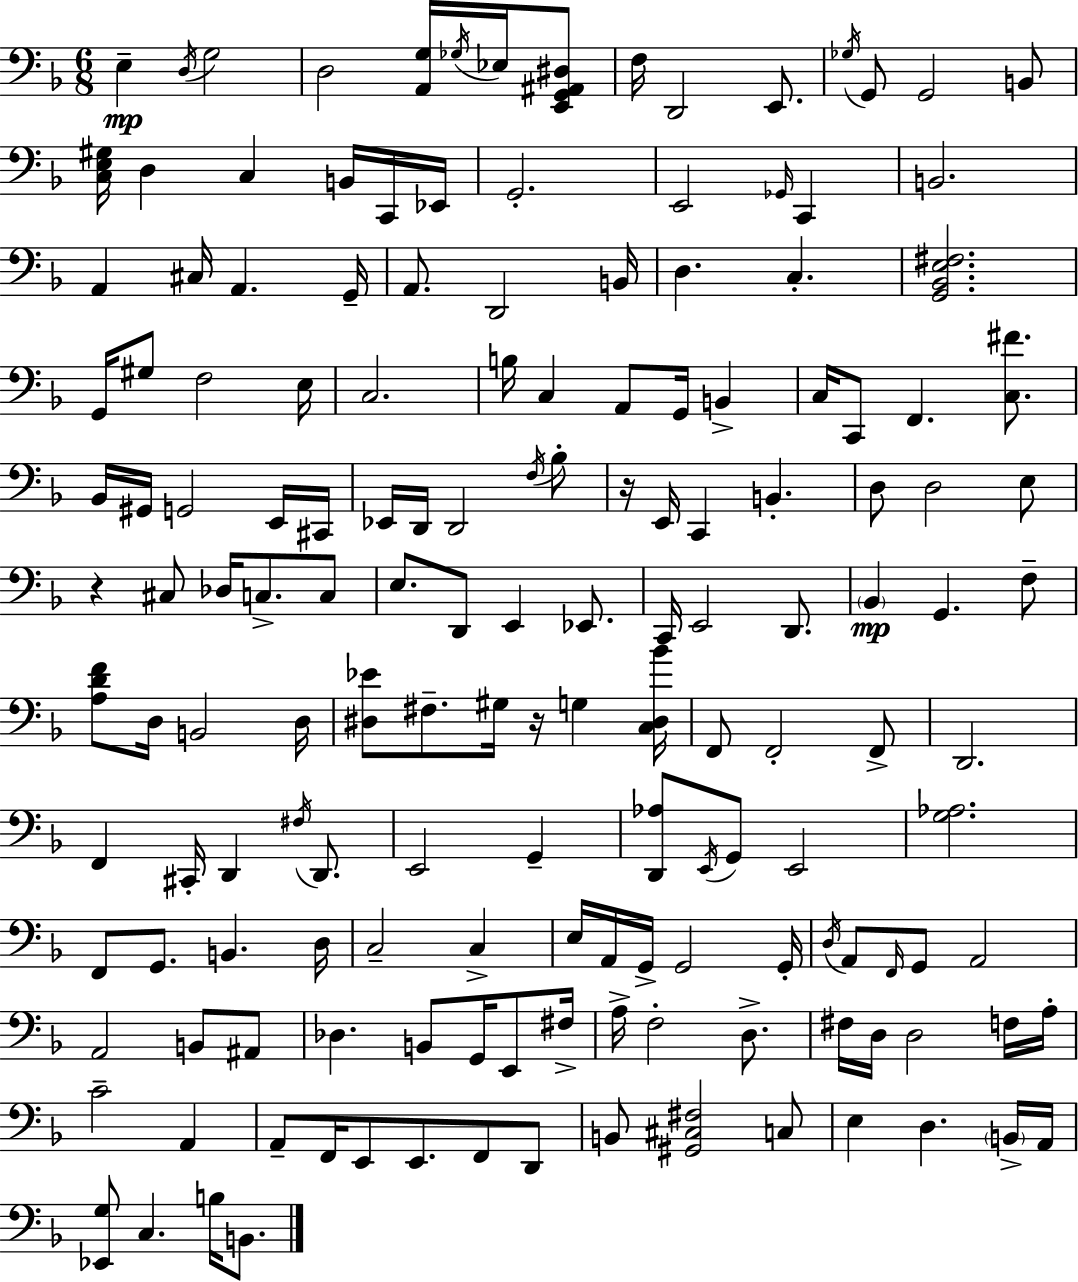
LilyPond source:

{
  \clef bass
  \numericTimeSignature
  \time 6/8
  \key f \major
  e4--\mp \acciaccatura { d16 } g2 | d2 <a, g>16 \acciaccatura { ges16 } ees16 <e, g, ais, dis>8 | f16 d,2 e,8. | \acciaccatura { ges16 } g,8 g,2 b,8 | \break <c e gis>16 d4 c4 b,16 c,16 ees,16 | g,2.-. | e,2 \grace { ges,16 } c,4 | b,2. | \break a,4 cis16 a,4. g,16-- | a,8. d,2 b,16 | d4. c4.-. | <g, bes, e fis>2. | \break g,16 gis8 f2 e16 | c2. | b16 c4 a,8 g,16 b,4-> | c16 c,8 f,4. <c fis'>8. | \break bes,16 gis,16 g,2 e,16 cis,16 | ees,16 d,16 d,2 \acciaccatura { f16 } bes8-. | r16 e,16 c,4 b,4.-. | d8 d2 e8 | \break r4 cis8 des16 c8.-> c8 | e8. d,8 e,4 ees,8. | c,16 e,2 d,8. | \parenthesize bes,4\mp g,4. f8-- | \break <a d' f'>8 d16 b,2 d16 | <dis ees'>8 fis8.-- gis16 r16 g4 <c dis bes'>16 | f,8 f,2-. f,8-> | d,2. | \break f,4 cis,16-. d,4 \acciaccatura { fis16 } d,8. | e,2 g,4-- | <d, aes>8 \acciaccatura { e,16 } g,8 e,2 | <g aes>2. | \break f,8 g,8. b,4. d16 | c2-- c4-> | e16 a,16 g,16-> g,2 g,16-. | \acciaccatura { d16 } a,8 \grace { f,16 } g,8 a,2 | \break a,2 b,8 ais,8 | des4. b,8 g,16 e,8 fis16-> | a16-> f2-. d8.-> | fis16 d16 d2 f16 a16-. | \break c'2-- a,4 | a,8-- f,16 e,8 e,8. f,8 d,8 | b,8 <gis, cis fis>2 c8 | e4 d4. \parenthesize b,16-> a,16 | \break <ees, g>8 c4. b16 b,8. | \bar "|."
}